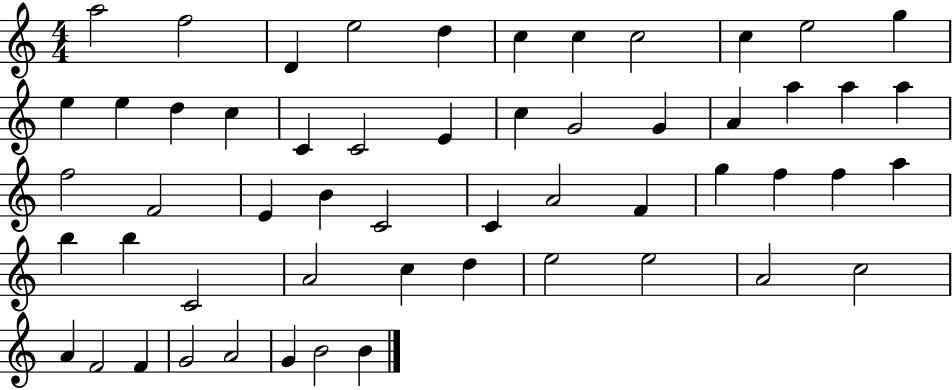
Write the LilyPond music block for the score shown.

{
  \clef treble
  \numericTimeSignature
  \time 4/4
  \key c \major
  a''2 f''2 | d'4 e''2 d''4 | c''4 c''4 c''2 | c''4 e''2 g''4 | \break e''4 e''4 d''4 c''4 | c'4 c'2 e'4 | c''4 g'2 g'4 | a'4 a''4 a''4 a''4 | \break f''2 f'2 | e'4 b'4 c'2 | c'4 a'2 f'4 | g''4 f''4 f''4 a''4 | \break b''4 b''4 c'2 | a'2 c''4 d''4 | e''2 e''2 | a'2 c''2 | \break a'4 f'2 f'4 | g'2 a'2 | g'4 b'2 b'4 | \bar "|."
}